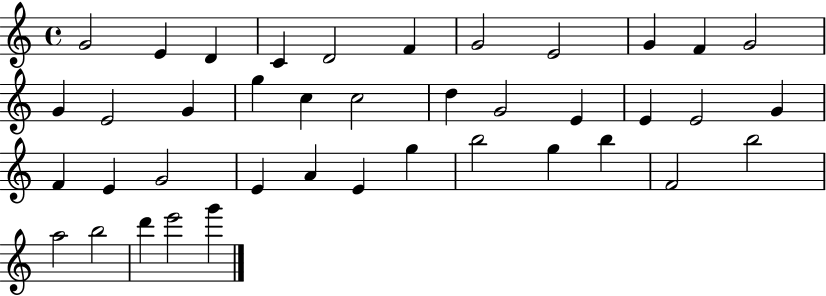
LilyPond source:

{
  \clef treble
  \time 4/4
  \defaultTimeSignature
  \key c \major
  g'2 e'4 d'4 | c'4 d'2 f'4 | g'2 e'2 | g'4 f'4 g'2 | \break g'4 e'2 g'4 | g''4 c''4 c''2 | d''4 g'2 e'4 | e'4 e'2 g'4 | \break f'4 e'4 g'2 | e'4 a'4 e'4 g''4 | b''2 g''4 b''4 | f'2 b''2 | \break a''2 b''2 | d'''4 e'''2 g'''4 | \bar "|."
}